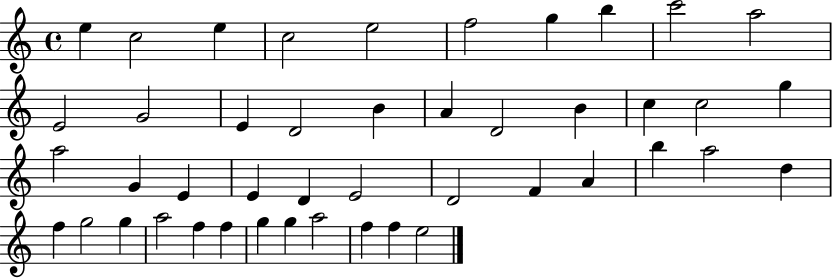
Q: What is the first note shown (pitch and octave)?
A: E5